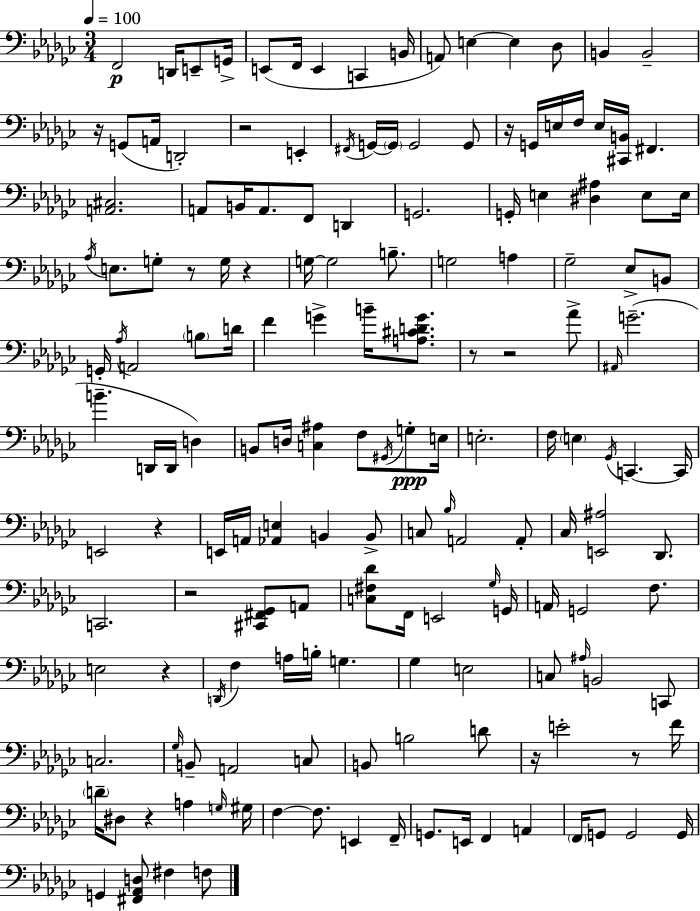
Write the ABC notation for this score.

X:1
T:
M:3/4
L:1/8
Q:1/4=100
K:Ebm clef=bass
!p!F,,4 =D,,/2 !tenuto!=E,, !accent!=G,,/2 | (=E,, F,,/2 =E,,2 =C,,2 =B,,/2 | =A,,) =E,2- =E,2 D, | =B,,2 !tenuto!=B,,4 |
z/2 (=G,, =A,,/2 .=D,,4) | z4 .=E,,2 | {/^F,,/2} =G,,/2- =G,,/2 =G,,4 =G,, | z/2 =G,,/2 =E,/2 F,/2 =E,/2 [^C,,=B,,]/2 ^F,,3 |
[=A,,^C,]6 | =A,, =B,,/2 =A,,3/2 F,, =D,,2 | =G,,6 | .=G,,/2 =E,2 [^D,^A,]2 =E, =E,/2 |
{/A,/2} =E,3/2 .=G, z =G,/2 z2 | =G,/2- =G,4 !tenuto!=B,3/2 | =G,4 =A,2 | !tenuto!G,4 !accent!E, =B,, |
.=G,,/2 {/A,/2} =A,,4 =B, =D/2 | F2 !accent!=G2 !tenuto!=B/2 [=A,^C=D=G]3/2 | z z4 !accent!A | {^A,,/2} (!tenuto!=G6 |
!tenuto!=B3 =D,,/2 =D,,/2 =D,2) | =B,, =D,/2 [=C,^A,]2 F, {/^G,,/2} !ppp!.=G, =E,/2 | .=E,6 | F,/2 =E,2 {/G,,/2} =C,,3- =C,,/2 |
=E,,4 z2 | =E,,/2 =A,,/2 [_A,,=E,]2 =B,,2 !accent!=B,, | =C, {B,/2} =A,,4 .=A,, | C,/2 [=E,,^A,]4 D,,3/2 |
=C,,6 | z4 [^C,,^F,,G,,] =A,, | [=C,^F,D] =F,,/2 =E,,4 {G,/2} =G,,/2 | =A,,/2 =G,,4 F,3/2 |
=E,4 z2 | {/=D,,/2} F,2 =A,/2 .=B,/2 =G,3 | G,2 =E,4 | =C, {^A,/2} =B,,4 =C,, |
=C,6 | {G,/2} !tenuto!=B,, =A,,4 =C, | =B,, =B,4 =D | z/2 .=E4 z F/2 |
!tenuto!=D/2 ^D, z2 =A,2 {=G,/2} ^G,/2 | F,2- F,3/2 =E,,2 !tenuto!F,,/2 | =G,,3/2 =E,,/2 F,,2 =A,,2 | F,,/2 =G,, =G,,4 =G,,/2 |
=G,,2 [^F,,A,,=D,] ^F,2 =F, |]